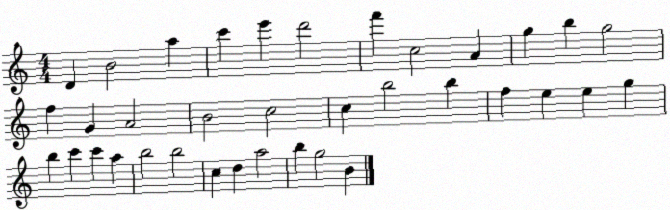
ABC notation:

X:1
T:
M:4/4
L:1/8
K:C
D2 B4 a2 | c'2 e'2 d'4 | f'2 c4 A2 | g2 b2 g4 |
f2 G2 A4 | B4 c4 | c2 b4 b2 | f2 e2 e2 g2 |
b2 c'2 c'2 a2 | b4 b4 | c2 d2 a4 | b2 g4 B2 |]